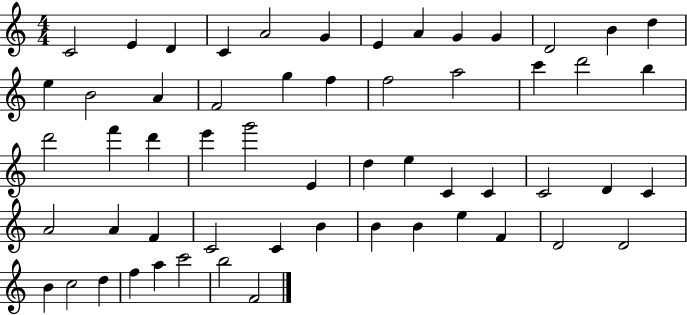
{
  \clef treble
  \numericTimeSignature
  \time 4/4
  \key c \major
  c'2 e'4 d'4 | c'4 a'2 g'4 | e'4 a'4 g'4 g'4 | d'2 b'4 d''4 | \break e''4 b'2 a'4 | f'2 g''4 f''4 | f''2 a''2 | c'''4 d'''2 b''4 | \break d'''2 f'''4 d'''4 | e'''4 g'''2 e'4 | d''4 e''4 c'4 c'4 | c'2 d'4 c'4 | \break a'2 a'4 f'4 | c'2 c'4 b'4 | b'4 b'4 e''4 f'4 | d'2 d'2 | \break b'4 c''2 d''4 | f''4 a''4 c'''2 | b''2 f'2 | \bar "|."
}